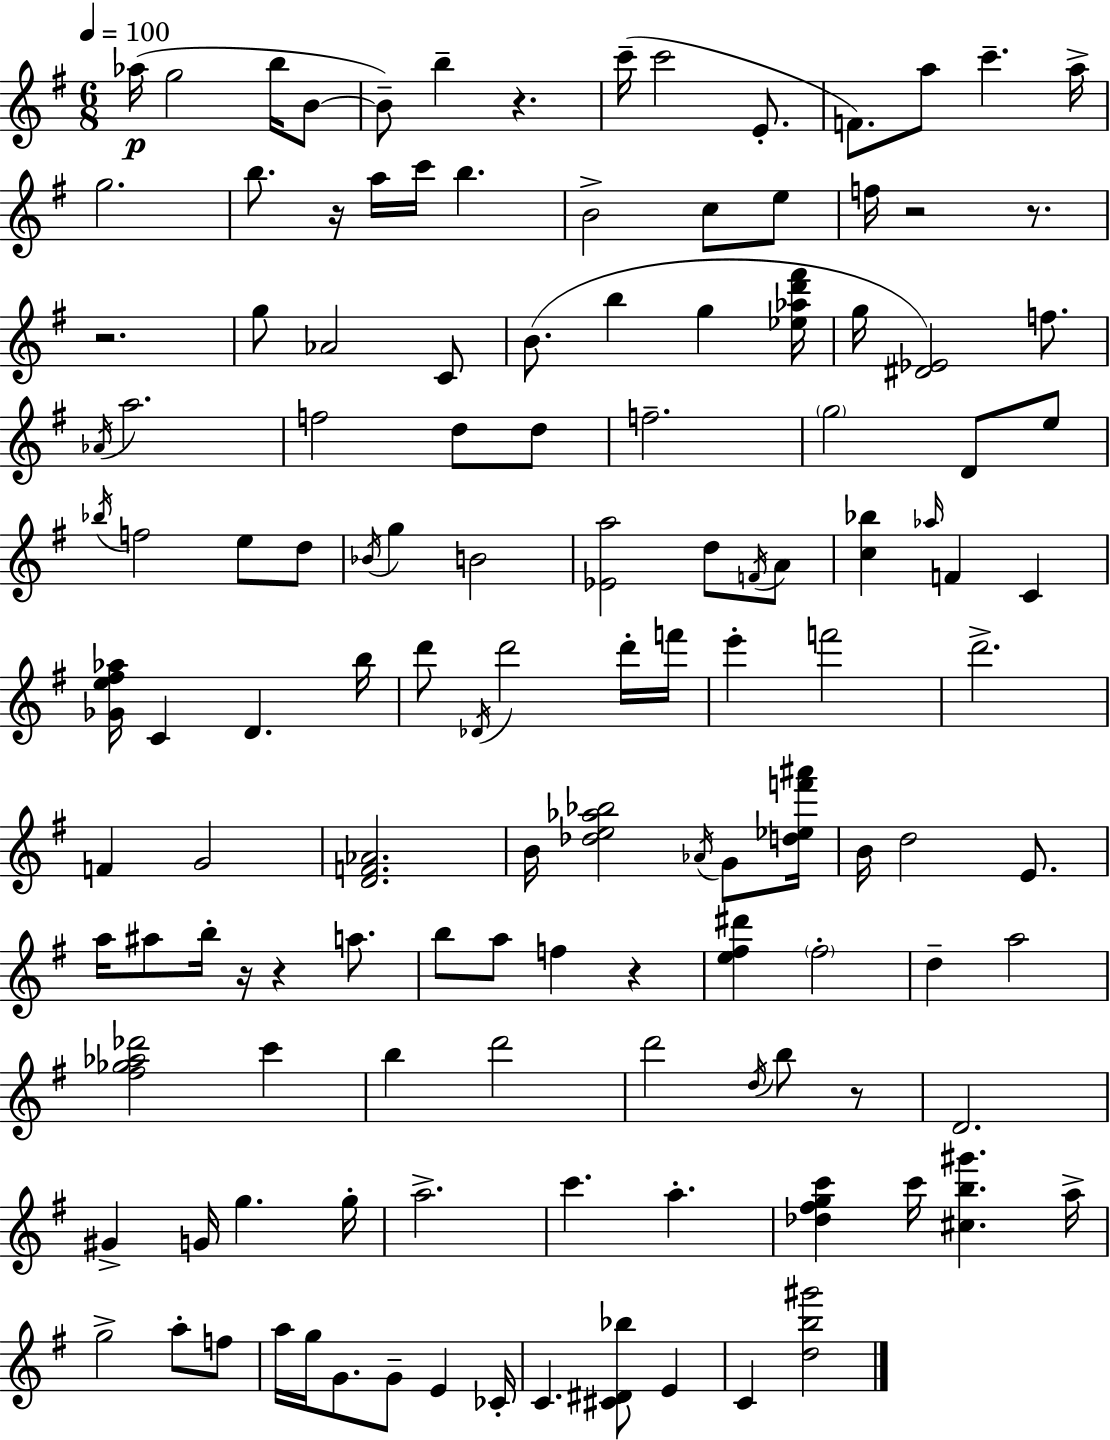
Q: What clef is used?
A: treble